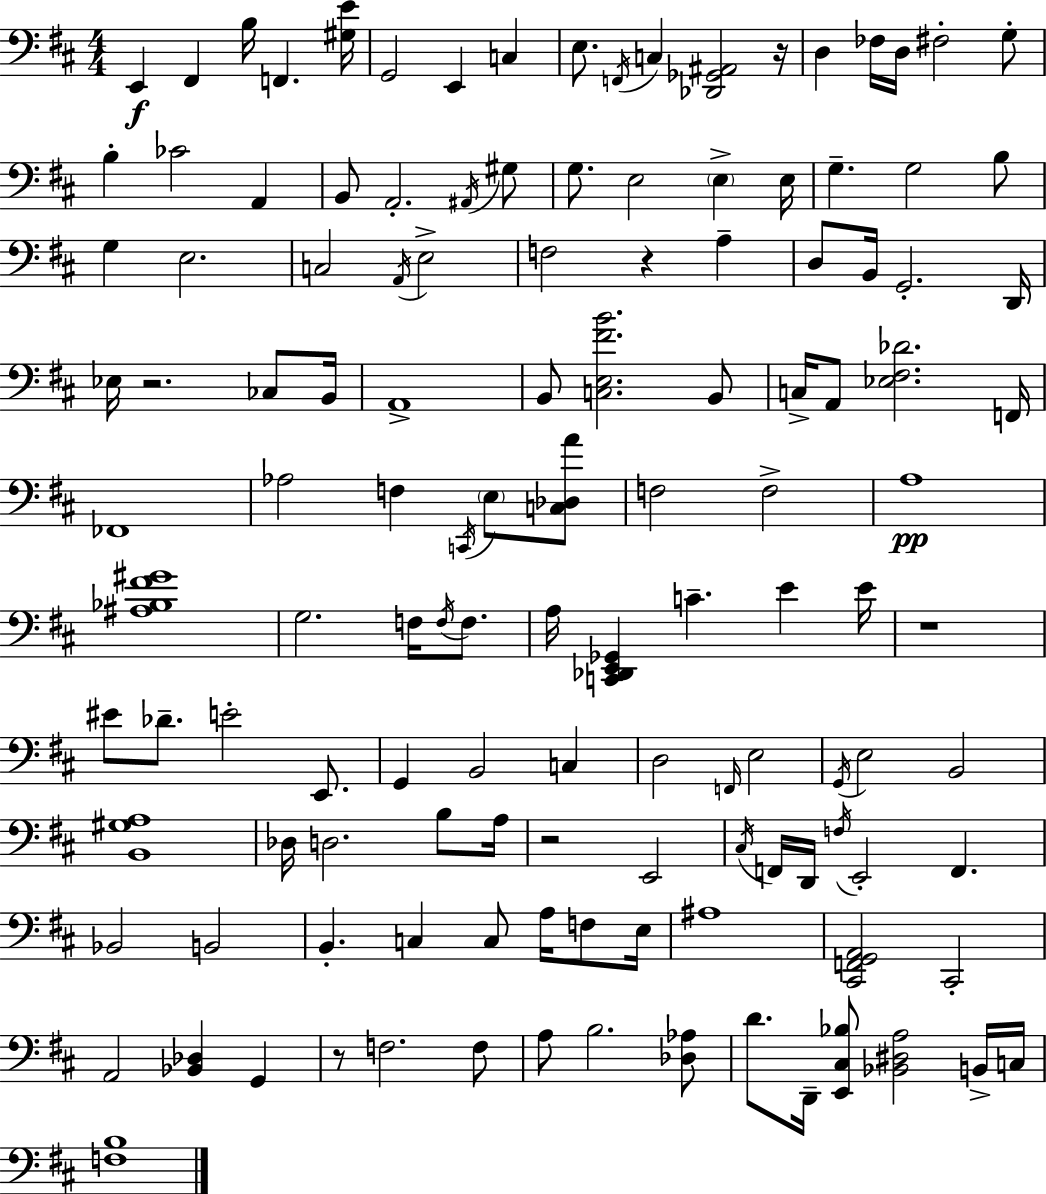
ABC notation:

X:1
T:
M:4/4
L:1/8
K:D clef=bass
!f!E,,2 F,,2 B,/2 =F,,3 [^G,E]/2 | G,,4 E,,2 =C,2 | E,3/2 {/=F,,/2} =C,2 [_D,,_G,,^A,,]4 z/2 | D,2 _F,/2 D,/2 .^F,4 .G, |
.B,2 _C4 A,,2 | B,, .A,,6 {/^A,,/2} ^G, | G,3/2 E,4 !accent!E,2 E,/2 | !tenuto!G,3 G,4 B, |
G,2 E,6 | =C,4 {/A,,/2} !accent!E,4 | =F,4 z2 !tenuto!A,2 | D, B,,/2 .G,,6 D,,/2 |
_E,/2 z6 _C, B,,/2 | !accent!A,,8 | B,, [=C,E,FB]6 B,, | !accent!=C,/2 A,, [_E,F,_D]6 =F,,/2 |
_F,,8 | _A,4 =F,2 {/=C,,/2} E, [=C,_D,=A] | =F,4 !accent!=F,4 | !pp!A,8 |
[^A,_B,F^G]8 | G,6 =F,/2 {/=F,/2} =F,3/2 | A,/2 [=C,,_D,,E,,_G,,]2 !tenuto!=C3 E2 E/2 | z8 |
^E !tenuto!_D3/2 .=E4 =E,,3/2 | G,,2 B,,4 =C,2 | D,4 {=F,,/2} E,4 | {/G,,/2} E,4 B,,4 |
[B,,^G,A,]8 | _D,/2 =D,6 B, A,/2 | z4 E,,4 | {/C,/2} =F,,/2 D,,/2 {/=F,/2} .E,,4 =F,,3 |
_B,,4 =B,,4 | .B,,3 =C,2 =C, A,/2 =F, E,/2 | ^A,8 | [C,,=F,,G,,A,,]4 .C,,4 |
A,,4 [_B,,_D,]2 G,,2 | z =F,6 =F, | A, B,6 [_D,_A,] | D3/2 !tenuto!D,,/2 [E,,C,_B,] [_B,,^D,A,]4 !accent!=B,,/2 =C,/2 |
[=F,B,]8 |]